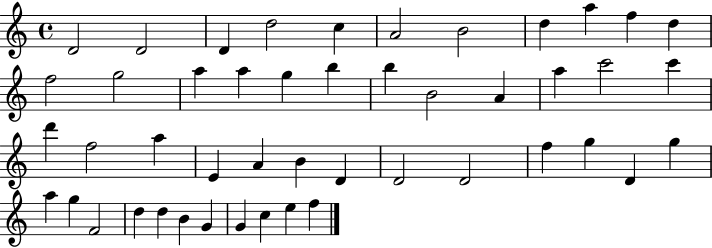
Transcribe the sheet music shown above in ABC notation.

X:1
T:
M:C
L:1/8
K:C
D4 D4 | D2 d4 c2 | A4 B4 | d2 a2 f2 d2 |
f4 g4 | a2 a2 g2 b2 | b2 B4 A2 | a2 c'4 c'2 |
d'2 f4 a2 | E2 A2 B2 D2 | D4 D4 | f2 g2 D2 g2 |
a2 g2 F4 | d2 d2 B2 G2 | G2 c2 e2 f2 |]